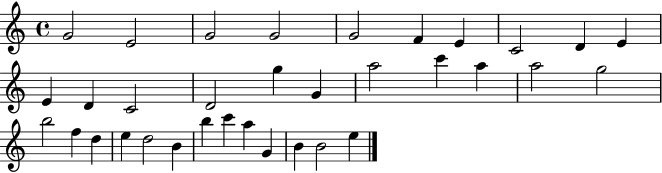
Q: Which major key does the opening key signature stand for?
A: C major